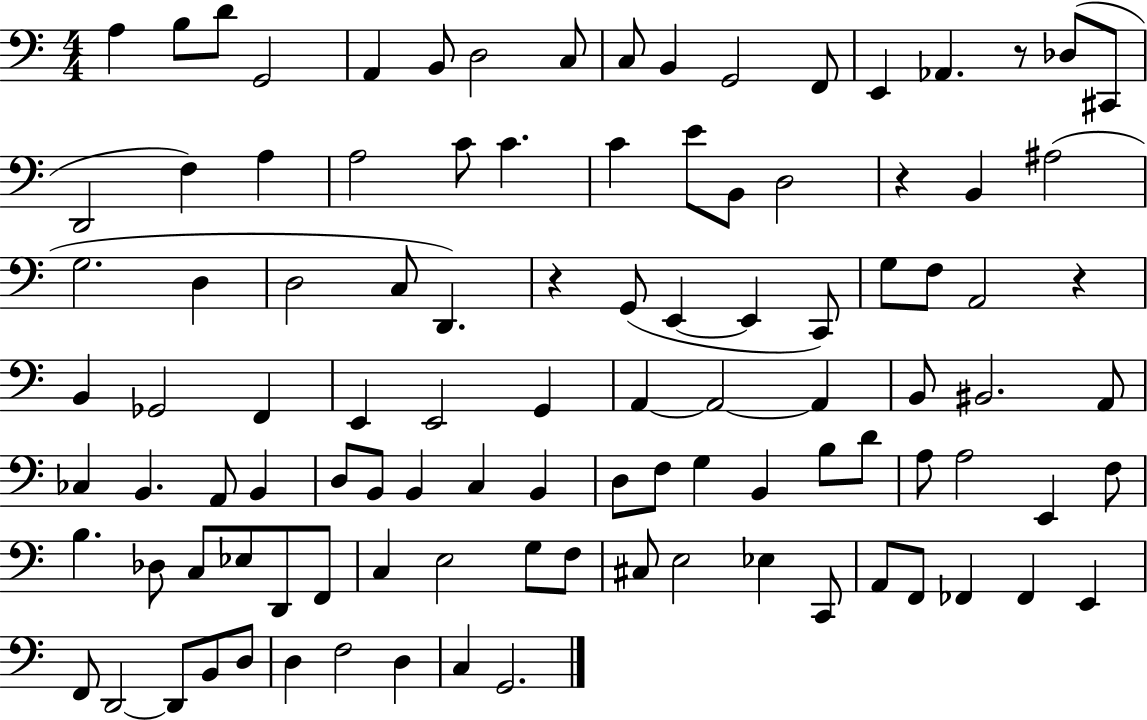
X:1
T:
M:4/4
L:1/8
K:C clef=bass
A,2 B, D G,,4 | A,,2 B,, D,4 C, | C, B,,2 G,,4 F,, | E,,2 _A,,3 z (_D, ^C,, |
D,,4 F,2) A,2 | A,4 C C3 | C2 E B,, D,4 | z2 B,,2 (^A,4 |
G,6 D,2 | D,4 C, D,,3) | z2 (G,, E,,2- E,,2 C,,) | G, F, A,,4 z2 |
B,,2 _G,,4 F,,2 | E,,2 E,,4 G,,2 | A,,2- A,,4- A,,2 | B,, ^B,,6 A,, |
_C,2 B,,3 A,, B,,2 | D, B,, B,,2 C,2 B,,2 | D, F, G,2 B,,2 B, D | A, A,4 E,,2 F, |
B,3 _D, C, _E, =D,, F,, | C,2 E,4 G, F, | ^C, E,4 _E,2 =C,, | A,, F,, _F,,2 _F,,2 E,,2 |
F,, D,,4- D,, B,, D, | D,2 F,4 D,2 | C,2 G,,6 |]